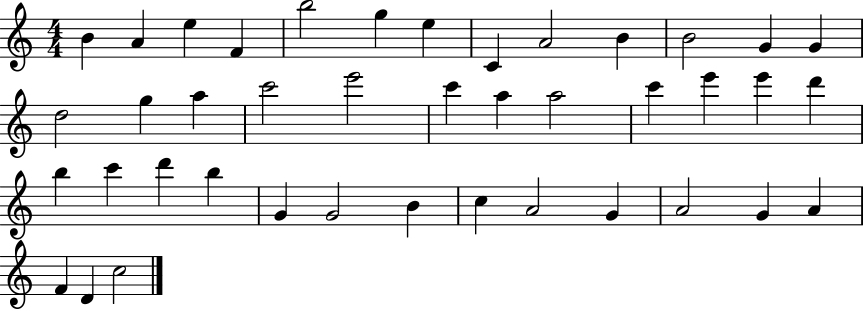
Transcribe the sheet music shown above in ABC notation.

X:1
T:
M:4/4
L:1/8
K:C
B2 A2 e2 F2 | b4 g2 e2 | C2 A4 B2 | B4 G2 G2 |
d4 g2 a2 | c'4 e'4 | c'2 a2 a4 | c'2 e'2 e'2 d'2 |
b2 c'2 d'2 b2 | G2 G4 B2 | c2 A4 G2 | A4 G2 A2 |
F2 D2 c4 |]